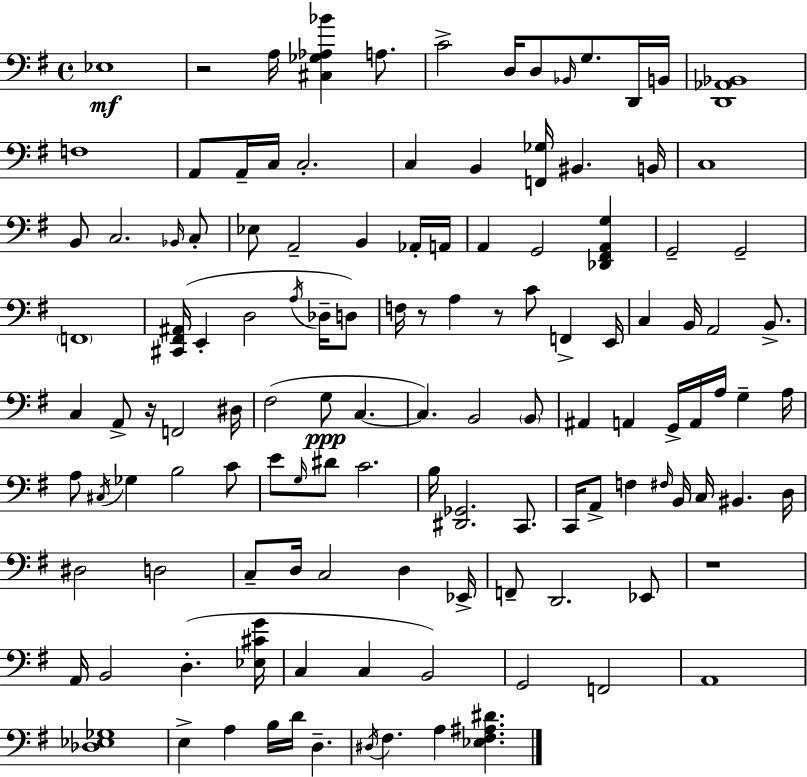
Eb3/w R/h A3/s [C#3,Gb3,Ab3,Bb4]/q A3/e. C4/h D3/s D3/e {Bb2/s} G3/e. D2/s B2/s [D2,Ab2,Bb2]/w F3/w A2/e A2/s C3/s C3/h. C3/q B2/q [F2,Gb3]/s B#2/q. B2/s C3/w B2/e C3/h. {Bb2/s} C3/e Eb3/e A2/h B2/q Ab2/s A2/s A2/q G2/h [Db2,F#2,A2,G3]/q G2/h G2/h F2/w [C#2,F#2,A#2]/s E2/q D3/h {A3/s} Db3/s D3/e F3/s R/e A3/q R/e C4/e F2/q E2/s C3/q B2/s A2/h B2/e. C3/q A2/e R/s F2/h D#3/s F#3/h G3/e C3/q. C3/q. B2/h B2/e A#2/q A2/q G2/s A2/s A3/s G3/q A3/s A3/e {C#3/s} Gb3/q B3/h C4/e E4/e {G3/s} D#4/e C4/h. B3/s [D#2,Gb2]/h. C2/e. C2/s A2/e F3/q {F#3/s} B2/s C3/s B#2/q. D3/s D#3/h D3/h C3/e D3/s C3/h D3/q Eb2/s F2/e D2/h. Eb2/e R/w A2/s B2/h D3/q. [Eb3,C#4,G4]/s C3/q C3/q B2/h G2/h F2/h A2/w [Db3,Eb3,Gb3]/w E3/q A3/q B3/s D4/s D3/q. {D#3/s} F#3/q. A3/q [Eb3,F#3,A#3,D#4]/q.